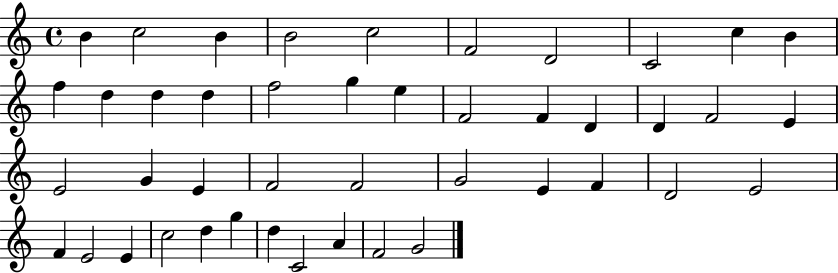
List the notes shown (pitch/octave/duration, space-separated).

B4/q C5/h B4/q B4/h C5/h F4/h D4/h C4/h C5/q B4/q F5/q D5/q D5/q D5/q F5/h G5/q E5/q F4/h F4/q D4/q D4/q F4/h E4/q E4/h G4/q E4/q F4/h F4/h G4/h E4/q F4/q D4/h E4/h F4/q E4/h E4/q C5/h D5/q G5/q D5/q C4/h A4/q F4/h G4/h